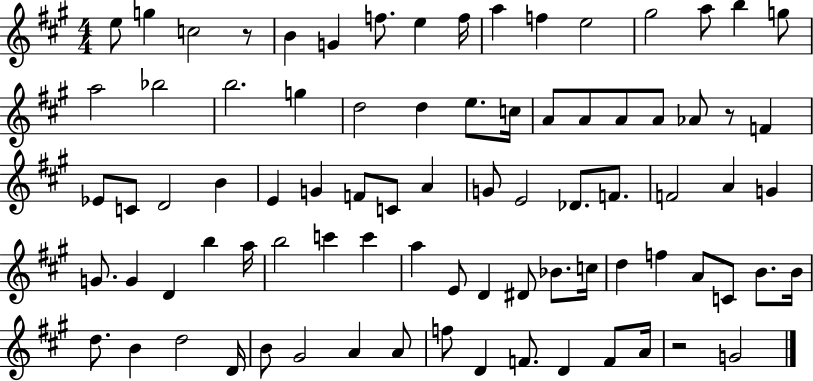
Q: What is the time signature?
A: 4/4